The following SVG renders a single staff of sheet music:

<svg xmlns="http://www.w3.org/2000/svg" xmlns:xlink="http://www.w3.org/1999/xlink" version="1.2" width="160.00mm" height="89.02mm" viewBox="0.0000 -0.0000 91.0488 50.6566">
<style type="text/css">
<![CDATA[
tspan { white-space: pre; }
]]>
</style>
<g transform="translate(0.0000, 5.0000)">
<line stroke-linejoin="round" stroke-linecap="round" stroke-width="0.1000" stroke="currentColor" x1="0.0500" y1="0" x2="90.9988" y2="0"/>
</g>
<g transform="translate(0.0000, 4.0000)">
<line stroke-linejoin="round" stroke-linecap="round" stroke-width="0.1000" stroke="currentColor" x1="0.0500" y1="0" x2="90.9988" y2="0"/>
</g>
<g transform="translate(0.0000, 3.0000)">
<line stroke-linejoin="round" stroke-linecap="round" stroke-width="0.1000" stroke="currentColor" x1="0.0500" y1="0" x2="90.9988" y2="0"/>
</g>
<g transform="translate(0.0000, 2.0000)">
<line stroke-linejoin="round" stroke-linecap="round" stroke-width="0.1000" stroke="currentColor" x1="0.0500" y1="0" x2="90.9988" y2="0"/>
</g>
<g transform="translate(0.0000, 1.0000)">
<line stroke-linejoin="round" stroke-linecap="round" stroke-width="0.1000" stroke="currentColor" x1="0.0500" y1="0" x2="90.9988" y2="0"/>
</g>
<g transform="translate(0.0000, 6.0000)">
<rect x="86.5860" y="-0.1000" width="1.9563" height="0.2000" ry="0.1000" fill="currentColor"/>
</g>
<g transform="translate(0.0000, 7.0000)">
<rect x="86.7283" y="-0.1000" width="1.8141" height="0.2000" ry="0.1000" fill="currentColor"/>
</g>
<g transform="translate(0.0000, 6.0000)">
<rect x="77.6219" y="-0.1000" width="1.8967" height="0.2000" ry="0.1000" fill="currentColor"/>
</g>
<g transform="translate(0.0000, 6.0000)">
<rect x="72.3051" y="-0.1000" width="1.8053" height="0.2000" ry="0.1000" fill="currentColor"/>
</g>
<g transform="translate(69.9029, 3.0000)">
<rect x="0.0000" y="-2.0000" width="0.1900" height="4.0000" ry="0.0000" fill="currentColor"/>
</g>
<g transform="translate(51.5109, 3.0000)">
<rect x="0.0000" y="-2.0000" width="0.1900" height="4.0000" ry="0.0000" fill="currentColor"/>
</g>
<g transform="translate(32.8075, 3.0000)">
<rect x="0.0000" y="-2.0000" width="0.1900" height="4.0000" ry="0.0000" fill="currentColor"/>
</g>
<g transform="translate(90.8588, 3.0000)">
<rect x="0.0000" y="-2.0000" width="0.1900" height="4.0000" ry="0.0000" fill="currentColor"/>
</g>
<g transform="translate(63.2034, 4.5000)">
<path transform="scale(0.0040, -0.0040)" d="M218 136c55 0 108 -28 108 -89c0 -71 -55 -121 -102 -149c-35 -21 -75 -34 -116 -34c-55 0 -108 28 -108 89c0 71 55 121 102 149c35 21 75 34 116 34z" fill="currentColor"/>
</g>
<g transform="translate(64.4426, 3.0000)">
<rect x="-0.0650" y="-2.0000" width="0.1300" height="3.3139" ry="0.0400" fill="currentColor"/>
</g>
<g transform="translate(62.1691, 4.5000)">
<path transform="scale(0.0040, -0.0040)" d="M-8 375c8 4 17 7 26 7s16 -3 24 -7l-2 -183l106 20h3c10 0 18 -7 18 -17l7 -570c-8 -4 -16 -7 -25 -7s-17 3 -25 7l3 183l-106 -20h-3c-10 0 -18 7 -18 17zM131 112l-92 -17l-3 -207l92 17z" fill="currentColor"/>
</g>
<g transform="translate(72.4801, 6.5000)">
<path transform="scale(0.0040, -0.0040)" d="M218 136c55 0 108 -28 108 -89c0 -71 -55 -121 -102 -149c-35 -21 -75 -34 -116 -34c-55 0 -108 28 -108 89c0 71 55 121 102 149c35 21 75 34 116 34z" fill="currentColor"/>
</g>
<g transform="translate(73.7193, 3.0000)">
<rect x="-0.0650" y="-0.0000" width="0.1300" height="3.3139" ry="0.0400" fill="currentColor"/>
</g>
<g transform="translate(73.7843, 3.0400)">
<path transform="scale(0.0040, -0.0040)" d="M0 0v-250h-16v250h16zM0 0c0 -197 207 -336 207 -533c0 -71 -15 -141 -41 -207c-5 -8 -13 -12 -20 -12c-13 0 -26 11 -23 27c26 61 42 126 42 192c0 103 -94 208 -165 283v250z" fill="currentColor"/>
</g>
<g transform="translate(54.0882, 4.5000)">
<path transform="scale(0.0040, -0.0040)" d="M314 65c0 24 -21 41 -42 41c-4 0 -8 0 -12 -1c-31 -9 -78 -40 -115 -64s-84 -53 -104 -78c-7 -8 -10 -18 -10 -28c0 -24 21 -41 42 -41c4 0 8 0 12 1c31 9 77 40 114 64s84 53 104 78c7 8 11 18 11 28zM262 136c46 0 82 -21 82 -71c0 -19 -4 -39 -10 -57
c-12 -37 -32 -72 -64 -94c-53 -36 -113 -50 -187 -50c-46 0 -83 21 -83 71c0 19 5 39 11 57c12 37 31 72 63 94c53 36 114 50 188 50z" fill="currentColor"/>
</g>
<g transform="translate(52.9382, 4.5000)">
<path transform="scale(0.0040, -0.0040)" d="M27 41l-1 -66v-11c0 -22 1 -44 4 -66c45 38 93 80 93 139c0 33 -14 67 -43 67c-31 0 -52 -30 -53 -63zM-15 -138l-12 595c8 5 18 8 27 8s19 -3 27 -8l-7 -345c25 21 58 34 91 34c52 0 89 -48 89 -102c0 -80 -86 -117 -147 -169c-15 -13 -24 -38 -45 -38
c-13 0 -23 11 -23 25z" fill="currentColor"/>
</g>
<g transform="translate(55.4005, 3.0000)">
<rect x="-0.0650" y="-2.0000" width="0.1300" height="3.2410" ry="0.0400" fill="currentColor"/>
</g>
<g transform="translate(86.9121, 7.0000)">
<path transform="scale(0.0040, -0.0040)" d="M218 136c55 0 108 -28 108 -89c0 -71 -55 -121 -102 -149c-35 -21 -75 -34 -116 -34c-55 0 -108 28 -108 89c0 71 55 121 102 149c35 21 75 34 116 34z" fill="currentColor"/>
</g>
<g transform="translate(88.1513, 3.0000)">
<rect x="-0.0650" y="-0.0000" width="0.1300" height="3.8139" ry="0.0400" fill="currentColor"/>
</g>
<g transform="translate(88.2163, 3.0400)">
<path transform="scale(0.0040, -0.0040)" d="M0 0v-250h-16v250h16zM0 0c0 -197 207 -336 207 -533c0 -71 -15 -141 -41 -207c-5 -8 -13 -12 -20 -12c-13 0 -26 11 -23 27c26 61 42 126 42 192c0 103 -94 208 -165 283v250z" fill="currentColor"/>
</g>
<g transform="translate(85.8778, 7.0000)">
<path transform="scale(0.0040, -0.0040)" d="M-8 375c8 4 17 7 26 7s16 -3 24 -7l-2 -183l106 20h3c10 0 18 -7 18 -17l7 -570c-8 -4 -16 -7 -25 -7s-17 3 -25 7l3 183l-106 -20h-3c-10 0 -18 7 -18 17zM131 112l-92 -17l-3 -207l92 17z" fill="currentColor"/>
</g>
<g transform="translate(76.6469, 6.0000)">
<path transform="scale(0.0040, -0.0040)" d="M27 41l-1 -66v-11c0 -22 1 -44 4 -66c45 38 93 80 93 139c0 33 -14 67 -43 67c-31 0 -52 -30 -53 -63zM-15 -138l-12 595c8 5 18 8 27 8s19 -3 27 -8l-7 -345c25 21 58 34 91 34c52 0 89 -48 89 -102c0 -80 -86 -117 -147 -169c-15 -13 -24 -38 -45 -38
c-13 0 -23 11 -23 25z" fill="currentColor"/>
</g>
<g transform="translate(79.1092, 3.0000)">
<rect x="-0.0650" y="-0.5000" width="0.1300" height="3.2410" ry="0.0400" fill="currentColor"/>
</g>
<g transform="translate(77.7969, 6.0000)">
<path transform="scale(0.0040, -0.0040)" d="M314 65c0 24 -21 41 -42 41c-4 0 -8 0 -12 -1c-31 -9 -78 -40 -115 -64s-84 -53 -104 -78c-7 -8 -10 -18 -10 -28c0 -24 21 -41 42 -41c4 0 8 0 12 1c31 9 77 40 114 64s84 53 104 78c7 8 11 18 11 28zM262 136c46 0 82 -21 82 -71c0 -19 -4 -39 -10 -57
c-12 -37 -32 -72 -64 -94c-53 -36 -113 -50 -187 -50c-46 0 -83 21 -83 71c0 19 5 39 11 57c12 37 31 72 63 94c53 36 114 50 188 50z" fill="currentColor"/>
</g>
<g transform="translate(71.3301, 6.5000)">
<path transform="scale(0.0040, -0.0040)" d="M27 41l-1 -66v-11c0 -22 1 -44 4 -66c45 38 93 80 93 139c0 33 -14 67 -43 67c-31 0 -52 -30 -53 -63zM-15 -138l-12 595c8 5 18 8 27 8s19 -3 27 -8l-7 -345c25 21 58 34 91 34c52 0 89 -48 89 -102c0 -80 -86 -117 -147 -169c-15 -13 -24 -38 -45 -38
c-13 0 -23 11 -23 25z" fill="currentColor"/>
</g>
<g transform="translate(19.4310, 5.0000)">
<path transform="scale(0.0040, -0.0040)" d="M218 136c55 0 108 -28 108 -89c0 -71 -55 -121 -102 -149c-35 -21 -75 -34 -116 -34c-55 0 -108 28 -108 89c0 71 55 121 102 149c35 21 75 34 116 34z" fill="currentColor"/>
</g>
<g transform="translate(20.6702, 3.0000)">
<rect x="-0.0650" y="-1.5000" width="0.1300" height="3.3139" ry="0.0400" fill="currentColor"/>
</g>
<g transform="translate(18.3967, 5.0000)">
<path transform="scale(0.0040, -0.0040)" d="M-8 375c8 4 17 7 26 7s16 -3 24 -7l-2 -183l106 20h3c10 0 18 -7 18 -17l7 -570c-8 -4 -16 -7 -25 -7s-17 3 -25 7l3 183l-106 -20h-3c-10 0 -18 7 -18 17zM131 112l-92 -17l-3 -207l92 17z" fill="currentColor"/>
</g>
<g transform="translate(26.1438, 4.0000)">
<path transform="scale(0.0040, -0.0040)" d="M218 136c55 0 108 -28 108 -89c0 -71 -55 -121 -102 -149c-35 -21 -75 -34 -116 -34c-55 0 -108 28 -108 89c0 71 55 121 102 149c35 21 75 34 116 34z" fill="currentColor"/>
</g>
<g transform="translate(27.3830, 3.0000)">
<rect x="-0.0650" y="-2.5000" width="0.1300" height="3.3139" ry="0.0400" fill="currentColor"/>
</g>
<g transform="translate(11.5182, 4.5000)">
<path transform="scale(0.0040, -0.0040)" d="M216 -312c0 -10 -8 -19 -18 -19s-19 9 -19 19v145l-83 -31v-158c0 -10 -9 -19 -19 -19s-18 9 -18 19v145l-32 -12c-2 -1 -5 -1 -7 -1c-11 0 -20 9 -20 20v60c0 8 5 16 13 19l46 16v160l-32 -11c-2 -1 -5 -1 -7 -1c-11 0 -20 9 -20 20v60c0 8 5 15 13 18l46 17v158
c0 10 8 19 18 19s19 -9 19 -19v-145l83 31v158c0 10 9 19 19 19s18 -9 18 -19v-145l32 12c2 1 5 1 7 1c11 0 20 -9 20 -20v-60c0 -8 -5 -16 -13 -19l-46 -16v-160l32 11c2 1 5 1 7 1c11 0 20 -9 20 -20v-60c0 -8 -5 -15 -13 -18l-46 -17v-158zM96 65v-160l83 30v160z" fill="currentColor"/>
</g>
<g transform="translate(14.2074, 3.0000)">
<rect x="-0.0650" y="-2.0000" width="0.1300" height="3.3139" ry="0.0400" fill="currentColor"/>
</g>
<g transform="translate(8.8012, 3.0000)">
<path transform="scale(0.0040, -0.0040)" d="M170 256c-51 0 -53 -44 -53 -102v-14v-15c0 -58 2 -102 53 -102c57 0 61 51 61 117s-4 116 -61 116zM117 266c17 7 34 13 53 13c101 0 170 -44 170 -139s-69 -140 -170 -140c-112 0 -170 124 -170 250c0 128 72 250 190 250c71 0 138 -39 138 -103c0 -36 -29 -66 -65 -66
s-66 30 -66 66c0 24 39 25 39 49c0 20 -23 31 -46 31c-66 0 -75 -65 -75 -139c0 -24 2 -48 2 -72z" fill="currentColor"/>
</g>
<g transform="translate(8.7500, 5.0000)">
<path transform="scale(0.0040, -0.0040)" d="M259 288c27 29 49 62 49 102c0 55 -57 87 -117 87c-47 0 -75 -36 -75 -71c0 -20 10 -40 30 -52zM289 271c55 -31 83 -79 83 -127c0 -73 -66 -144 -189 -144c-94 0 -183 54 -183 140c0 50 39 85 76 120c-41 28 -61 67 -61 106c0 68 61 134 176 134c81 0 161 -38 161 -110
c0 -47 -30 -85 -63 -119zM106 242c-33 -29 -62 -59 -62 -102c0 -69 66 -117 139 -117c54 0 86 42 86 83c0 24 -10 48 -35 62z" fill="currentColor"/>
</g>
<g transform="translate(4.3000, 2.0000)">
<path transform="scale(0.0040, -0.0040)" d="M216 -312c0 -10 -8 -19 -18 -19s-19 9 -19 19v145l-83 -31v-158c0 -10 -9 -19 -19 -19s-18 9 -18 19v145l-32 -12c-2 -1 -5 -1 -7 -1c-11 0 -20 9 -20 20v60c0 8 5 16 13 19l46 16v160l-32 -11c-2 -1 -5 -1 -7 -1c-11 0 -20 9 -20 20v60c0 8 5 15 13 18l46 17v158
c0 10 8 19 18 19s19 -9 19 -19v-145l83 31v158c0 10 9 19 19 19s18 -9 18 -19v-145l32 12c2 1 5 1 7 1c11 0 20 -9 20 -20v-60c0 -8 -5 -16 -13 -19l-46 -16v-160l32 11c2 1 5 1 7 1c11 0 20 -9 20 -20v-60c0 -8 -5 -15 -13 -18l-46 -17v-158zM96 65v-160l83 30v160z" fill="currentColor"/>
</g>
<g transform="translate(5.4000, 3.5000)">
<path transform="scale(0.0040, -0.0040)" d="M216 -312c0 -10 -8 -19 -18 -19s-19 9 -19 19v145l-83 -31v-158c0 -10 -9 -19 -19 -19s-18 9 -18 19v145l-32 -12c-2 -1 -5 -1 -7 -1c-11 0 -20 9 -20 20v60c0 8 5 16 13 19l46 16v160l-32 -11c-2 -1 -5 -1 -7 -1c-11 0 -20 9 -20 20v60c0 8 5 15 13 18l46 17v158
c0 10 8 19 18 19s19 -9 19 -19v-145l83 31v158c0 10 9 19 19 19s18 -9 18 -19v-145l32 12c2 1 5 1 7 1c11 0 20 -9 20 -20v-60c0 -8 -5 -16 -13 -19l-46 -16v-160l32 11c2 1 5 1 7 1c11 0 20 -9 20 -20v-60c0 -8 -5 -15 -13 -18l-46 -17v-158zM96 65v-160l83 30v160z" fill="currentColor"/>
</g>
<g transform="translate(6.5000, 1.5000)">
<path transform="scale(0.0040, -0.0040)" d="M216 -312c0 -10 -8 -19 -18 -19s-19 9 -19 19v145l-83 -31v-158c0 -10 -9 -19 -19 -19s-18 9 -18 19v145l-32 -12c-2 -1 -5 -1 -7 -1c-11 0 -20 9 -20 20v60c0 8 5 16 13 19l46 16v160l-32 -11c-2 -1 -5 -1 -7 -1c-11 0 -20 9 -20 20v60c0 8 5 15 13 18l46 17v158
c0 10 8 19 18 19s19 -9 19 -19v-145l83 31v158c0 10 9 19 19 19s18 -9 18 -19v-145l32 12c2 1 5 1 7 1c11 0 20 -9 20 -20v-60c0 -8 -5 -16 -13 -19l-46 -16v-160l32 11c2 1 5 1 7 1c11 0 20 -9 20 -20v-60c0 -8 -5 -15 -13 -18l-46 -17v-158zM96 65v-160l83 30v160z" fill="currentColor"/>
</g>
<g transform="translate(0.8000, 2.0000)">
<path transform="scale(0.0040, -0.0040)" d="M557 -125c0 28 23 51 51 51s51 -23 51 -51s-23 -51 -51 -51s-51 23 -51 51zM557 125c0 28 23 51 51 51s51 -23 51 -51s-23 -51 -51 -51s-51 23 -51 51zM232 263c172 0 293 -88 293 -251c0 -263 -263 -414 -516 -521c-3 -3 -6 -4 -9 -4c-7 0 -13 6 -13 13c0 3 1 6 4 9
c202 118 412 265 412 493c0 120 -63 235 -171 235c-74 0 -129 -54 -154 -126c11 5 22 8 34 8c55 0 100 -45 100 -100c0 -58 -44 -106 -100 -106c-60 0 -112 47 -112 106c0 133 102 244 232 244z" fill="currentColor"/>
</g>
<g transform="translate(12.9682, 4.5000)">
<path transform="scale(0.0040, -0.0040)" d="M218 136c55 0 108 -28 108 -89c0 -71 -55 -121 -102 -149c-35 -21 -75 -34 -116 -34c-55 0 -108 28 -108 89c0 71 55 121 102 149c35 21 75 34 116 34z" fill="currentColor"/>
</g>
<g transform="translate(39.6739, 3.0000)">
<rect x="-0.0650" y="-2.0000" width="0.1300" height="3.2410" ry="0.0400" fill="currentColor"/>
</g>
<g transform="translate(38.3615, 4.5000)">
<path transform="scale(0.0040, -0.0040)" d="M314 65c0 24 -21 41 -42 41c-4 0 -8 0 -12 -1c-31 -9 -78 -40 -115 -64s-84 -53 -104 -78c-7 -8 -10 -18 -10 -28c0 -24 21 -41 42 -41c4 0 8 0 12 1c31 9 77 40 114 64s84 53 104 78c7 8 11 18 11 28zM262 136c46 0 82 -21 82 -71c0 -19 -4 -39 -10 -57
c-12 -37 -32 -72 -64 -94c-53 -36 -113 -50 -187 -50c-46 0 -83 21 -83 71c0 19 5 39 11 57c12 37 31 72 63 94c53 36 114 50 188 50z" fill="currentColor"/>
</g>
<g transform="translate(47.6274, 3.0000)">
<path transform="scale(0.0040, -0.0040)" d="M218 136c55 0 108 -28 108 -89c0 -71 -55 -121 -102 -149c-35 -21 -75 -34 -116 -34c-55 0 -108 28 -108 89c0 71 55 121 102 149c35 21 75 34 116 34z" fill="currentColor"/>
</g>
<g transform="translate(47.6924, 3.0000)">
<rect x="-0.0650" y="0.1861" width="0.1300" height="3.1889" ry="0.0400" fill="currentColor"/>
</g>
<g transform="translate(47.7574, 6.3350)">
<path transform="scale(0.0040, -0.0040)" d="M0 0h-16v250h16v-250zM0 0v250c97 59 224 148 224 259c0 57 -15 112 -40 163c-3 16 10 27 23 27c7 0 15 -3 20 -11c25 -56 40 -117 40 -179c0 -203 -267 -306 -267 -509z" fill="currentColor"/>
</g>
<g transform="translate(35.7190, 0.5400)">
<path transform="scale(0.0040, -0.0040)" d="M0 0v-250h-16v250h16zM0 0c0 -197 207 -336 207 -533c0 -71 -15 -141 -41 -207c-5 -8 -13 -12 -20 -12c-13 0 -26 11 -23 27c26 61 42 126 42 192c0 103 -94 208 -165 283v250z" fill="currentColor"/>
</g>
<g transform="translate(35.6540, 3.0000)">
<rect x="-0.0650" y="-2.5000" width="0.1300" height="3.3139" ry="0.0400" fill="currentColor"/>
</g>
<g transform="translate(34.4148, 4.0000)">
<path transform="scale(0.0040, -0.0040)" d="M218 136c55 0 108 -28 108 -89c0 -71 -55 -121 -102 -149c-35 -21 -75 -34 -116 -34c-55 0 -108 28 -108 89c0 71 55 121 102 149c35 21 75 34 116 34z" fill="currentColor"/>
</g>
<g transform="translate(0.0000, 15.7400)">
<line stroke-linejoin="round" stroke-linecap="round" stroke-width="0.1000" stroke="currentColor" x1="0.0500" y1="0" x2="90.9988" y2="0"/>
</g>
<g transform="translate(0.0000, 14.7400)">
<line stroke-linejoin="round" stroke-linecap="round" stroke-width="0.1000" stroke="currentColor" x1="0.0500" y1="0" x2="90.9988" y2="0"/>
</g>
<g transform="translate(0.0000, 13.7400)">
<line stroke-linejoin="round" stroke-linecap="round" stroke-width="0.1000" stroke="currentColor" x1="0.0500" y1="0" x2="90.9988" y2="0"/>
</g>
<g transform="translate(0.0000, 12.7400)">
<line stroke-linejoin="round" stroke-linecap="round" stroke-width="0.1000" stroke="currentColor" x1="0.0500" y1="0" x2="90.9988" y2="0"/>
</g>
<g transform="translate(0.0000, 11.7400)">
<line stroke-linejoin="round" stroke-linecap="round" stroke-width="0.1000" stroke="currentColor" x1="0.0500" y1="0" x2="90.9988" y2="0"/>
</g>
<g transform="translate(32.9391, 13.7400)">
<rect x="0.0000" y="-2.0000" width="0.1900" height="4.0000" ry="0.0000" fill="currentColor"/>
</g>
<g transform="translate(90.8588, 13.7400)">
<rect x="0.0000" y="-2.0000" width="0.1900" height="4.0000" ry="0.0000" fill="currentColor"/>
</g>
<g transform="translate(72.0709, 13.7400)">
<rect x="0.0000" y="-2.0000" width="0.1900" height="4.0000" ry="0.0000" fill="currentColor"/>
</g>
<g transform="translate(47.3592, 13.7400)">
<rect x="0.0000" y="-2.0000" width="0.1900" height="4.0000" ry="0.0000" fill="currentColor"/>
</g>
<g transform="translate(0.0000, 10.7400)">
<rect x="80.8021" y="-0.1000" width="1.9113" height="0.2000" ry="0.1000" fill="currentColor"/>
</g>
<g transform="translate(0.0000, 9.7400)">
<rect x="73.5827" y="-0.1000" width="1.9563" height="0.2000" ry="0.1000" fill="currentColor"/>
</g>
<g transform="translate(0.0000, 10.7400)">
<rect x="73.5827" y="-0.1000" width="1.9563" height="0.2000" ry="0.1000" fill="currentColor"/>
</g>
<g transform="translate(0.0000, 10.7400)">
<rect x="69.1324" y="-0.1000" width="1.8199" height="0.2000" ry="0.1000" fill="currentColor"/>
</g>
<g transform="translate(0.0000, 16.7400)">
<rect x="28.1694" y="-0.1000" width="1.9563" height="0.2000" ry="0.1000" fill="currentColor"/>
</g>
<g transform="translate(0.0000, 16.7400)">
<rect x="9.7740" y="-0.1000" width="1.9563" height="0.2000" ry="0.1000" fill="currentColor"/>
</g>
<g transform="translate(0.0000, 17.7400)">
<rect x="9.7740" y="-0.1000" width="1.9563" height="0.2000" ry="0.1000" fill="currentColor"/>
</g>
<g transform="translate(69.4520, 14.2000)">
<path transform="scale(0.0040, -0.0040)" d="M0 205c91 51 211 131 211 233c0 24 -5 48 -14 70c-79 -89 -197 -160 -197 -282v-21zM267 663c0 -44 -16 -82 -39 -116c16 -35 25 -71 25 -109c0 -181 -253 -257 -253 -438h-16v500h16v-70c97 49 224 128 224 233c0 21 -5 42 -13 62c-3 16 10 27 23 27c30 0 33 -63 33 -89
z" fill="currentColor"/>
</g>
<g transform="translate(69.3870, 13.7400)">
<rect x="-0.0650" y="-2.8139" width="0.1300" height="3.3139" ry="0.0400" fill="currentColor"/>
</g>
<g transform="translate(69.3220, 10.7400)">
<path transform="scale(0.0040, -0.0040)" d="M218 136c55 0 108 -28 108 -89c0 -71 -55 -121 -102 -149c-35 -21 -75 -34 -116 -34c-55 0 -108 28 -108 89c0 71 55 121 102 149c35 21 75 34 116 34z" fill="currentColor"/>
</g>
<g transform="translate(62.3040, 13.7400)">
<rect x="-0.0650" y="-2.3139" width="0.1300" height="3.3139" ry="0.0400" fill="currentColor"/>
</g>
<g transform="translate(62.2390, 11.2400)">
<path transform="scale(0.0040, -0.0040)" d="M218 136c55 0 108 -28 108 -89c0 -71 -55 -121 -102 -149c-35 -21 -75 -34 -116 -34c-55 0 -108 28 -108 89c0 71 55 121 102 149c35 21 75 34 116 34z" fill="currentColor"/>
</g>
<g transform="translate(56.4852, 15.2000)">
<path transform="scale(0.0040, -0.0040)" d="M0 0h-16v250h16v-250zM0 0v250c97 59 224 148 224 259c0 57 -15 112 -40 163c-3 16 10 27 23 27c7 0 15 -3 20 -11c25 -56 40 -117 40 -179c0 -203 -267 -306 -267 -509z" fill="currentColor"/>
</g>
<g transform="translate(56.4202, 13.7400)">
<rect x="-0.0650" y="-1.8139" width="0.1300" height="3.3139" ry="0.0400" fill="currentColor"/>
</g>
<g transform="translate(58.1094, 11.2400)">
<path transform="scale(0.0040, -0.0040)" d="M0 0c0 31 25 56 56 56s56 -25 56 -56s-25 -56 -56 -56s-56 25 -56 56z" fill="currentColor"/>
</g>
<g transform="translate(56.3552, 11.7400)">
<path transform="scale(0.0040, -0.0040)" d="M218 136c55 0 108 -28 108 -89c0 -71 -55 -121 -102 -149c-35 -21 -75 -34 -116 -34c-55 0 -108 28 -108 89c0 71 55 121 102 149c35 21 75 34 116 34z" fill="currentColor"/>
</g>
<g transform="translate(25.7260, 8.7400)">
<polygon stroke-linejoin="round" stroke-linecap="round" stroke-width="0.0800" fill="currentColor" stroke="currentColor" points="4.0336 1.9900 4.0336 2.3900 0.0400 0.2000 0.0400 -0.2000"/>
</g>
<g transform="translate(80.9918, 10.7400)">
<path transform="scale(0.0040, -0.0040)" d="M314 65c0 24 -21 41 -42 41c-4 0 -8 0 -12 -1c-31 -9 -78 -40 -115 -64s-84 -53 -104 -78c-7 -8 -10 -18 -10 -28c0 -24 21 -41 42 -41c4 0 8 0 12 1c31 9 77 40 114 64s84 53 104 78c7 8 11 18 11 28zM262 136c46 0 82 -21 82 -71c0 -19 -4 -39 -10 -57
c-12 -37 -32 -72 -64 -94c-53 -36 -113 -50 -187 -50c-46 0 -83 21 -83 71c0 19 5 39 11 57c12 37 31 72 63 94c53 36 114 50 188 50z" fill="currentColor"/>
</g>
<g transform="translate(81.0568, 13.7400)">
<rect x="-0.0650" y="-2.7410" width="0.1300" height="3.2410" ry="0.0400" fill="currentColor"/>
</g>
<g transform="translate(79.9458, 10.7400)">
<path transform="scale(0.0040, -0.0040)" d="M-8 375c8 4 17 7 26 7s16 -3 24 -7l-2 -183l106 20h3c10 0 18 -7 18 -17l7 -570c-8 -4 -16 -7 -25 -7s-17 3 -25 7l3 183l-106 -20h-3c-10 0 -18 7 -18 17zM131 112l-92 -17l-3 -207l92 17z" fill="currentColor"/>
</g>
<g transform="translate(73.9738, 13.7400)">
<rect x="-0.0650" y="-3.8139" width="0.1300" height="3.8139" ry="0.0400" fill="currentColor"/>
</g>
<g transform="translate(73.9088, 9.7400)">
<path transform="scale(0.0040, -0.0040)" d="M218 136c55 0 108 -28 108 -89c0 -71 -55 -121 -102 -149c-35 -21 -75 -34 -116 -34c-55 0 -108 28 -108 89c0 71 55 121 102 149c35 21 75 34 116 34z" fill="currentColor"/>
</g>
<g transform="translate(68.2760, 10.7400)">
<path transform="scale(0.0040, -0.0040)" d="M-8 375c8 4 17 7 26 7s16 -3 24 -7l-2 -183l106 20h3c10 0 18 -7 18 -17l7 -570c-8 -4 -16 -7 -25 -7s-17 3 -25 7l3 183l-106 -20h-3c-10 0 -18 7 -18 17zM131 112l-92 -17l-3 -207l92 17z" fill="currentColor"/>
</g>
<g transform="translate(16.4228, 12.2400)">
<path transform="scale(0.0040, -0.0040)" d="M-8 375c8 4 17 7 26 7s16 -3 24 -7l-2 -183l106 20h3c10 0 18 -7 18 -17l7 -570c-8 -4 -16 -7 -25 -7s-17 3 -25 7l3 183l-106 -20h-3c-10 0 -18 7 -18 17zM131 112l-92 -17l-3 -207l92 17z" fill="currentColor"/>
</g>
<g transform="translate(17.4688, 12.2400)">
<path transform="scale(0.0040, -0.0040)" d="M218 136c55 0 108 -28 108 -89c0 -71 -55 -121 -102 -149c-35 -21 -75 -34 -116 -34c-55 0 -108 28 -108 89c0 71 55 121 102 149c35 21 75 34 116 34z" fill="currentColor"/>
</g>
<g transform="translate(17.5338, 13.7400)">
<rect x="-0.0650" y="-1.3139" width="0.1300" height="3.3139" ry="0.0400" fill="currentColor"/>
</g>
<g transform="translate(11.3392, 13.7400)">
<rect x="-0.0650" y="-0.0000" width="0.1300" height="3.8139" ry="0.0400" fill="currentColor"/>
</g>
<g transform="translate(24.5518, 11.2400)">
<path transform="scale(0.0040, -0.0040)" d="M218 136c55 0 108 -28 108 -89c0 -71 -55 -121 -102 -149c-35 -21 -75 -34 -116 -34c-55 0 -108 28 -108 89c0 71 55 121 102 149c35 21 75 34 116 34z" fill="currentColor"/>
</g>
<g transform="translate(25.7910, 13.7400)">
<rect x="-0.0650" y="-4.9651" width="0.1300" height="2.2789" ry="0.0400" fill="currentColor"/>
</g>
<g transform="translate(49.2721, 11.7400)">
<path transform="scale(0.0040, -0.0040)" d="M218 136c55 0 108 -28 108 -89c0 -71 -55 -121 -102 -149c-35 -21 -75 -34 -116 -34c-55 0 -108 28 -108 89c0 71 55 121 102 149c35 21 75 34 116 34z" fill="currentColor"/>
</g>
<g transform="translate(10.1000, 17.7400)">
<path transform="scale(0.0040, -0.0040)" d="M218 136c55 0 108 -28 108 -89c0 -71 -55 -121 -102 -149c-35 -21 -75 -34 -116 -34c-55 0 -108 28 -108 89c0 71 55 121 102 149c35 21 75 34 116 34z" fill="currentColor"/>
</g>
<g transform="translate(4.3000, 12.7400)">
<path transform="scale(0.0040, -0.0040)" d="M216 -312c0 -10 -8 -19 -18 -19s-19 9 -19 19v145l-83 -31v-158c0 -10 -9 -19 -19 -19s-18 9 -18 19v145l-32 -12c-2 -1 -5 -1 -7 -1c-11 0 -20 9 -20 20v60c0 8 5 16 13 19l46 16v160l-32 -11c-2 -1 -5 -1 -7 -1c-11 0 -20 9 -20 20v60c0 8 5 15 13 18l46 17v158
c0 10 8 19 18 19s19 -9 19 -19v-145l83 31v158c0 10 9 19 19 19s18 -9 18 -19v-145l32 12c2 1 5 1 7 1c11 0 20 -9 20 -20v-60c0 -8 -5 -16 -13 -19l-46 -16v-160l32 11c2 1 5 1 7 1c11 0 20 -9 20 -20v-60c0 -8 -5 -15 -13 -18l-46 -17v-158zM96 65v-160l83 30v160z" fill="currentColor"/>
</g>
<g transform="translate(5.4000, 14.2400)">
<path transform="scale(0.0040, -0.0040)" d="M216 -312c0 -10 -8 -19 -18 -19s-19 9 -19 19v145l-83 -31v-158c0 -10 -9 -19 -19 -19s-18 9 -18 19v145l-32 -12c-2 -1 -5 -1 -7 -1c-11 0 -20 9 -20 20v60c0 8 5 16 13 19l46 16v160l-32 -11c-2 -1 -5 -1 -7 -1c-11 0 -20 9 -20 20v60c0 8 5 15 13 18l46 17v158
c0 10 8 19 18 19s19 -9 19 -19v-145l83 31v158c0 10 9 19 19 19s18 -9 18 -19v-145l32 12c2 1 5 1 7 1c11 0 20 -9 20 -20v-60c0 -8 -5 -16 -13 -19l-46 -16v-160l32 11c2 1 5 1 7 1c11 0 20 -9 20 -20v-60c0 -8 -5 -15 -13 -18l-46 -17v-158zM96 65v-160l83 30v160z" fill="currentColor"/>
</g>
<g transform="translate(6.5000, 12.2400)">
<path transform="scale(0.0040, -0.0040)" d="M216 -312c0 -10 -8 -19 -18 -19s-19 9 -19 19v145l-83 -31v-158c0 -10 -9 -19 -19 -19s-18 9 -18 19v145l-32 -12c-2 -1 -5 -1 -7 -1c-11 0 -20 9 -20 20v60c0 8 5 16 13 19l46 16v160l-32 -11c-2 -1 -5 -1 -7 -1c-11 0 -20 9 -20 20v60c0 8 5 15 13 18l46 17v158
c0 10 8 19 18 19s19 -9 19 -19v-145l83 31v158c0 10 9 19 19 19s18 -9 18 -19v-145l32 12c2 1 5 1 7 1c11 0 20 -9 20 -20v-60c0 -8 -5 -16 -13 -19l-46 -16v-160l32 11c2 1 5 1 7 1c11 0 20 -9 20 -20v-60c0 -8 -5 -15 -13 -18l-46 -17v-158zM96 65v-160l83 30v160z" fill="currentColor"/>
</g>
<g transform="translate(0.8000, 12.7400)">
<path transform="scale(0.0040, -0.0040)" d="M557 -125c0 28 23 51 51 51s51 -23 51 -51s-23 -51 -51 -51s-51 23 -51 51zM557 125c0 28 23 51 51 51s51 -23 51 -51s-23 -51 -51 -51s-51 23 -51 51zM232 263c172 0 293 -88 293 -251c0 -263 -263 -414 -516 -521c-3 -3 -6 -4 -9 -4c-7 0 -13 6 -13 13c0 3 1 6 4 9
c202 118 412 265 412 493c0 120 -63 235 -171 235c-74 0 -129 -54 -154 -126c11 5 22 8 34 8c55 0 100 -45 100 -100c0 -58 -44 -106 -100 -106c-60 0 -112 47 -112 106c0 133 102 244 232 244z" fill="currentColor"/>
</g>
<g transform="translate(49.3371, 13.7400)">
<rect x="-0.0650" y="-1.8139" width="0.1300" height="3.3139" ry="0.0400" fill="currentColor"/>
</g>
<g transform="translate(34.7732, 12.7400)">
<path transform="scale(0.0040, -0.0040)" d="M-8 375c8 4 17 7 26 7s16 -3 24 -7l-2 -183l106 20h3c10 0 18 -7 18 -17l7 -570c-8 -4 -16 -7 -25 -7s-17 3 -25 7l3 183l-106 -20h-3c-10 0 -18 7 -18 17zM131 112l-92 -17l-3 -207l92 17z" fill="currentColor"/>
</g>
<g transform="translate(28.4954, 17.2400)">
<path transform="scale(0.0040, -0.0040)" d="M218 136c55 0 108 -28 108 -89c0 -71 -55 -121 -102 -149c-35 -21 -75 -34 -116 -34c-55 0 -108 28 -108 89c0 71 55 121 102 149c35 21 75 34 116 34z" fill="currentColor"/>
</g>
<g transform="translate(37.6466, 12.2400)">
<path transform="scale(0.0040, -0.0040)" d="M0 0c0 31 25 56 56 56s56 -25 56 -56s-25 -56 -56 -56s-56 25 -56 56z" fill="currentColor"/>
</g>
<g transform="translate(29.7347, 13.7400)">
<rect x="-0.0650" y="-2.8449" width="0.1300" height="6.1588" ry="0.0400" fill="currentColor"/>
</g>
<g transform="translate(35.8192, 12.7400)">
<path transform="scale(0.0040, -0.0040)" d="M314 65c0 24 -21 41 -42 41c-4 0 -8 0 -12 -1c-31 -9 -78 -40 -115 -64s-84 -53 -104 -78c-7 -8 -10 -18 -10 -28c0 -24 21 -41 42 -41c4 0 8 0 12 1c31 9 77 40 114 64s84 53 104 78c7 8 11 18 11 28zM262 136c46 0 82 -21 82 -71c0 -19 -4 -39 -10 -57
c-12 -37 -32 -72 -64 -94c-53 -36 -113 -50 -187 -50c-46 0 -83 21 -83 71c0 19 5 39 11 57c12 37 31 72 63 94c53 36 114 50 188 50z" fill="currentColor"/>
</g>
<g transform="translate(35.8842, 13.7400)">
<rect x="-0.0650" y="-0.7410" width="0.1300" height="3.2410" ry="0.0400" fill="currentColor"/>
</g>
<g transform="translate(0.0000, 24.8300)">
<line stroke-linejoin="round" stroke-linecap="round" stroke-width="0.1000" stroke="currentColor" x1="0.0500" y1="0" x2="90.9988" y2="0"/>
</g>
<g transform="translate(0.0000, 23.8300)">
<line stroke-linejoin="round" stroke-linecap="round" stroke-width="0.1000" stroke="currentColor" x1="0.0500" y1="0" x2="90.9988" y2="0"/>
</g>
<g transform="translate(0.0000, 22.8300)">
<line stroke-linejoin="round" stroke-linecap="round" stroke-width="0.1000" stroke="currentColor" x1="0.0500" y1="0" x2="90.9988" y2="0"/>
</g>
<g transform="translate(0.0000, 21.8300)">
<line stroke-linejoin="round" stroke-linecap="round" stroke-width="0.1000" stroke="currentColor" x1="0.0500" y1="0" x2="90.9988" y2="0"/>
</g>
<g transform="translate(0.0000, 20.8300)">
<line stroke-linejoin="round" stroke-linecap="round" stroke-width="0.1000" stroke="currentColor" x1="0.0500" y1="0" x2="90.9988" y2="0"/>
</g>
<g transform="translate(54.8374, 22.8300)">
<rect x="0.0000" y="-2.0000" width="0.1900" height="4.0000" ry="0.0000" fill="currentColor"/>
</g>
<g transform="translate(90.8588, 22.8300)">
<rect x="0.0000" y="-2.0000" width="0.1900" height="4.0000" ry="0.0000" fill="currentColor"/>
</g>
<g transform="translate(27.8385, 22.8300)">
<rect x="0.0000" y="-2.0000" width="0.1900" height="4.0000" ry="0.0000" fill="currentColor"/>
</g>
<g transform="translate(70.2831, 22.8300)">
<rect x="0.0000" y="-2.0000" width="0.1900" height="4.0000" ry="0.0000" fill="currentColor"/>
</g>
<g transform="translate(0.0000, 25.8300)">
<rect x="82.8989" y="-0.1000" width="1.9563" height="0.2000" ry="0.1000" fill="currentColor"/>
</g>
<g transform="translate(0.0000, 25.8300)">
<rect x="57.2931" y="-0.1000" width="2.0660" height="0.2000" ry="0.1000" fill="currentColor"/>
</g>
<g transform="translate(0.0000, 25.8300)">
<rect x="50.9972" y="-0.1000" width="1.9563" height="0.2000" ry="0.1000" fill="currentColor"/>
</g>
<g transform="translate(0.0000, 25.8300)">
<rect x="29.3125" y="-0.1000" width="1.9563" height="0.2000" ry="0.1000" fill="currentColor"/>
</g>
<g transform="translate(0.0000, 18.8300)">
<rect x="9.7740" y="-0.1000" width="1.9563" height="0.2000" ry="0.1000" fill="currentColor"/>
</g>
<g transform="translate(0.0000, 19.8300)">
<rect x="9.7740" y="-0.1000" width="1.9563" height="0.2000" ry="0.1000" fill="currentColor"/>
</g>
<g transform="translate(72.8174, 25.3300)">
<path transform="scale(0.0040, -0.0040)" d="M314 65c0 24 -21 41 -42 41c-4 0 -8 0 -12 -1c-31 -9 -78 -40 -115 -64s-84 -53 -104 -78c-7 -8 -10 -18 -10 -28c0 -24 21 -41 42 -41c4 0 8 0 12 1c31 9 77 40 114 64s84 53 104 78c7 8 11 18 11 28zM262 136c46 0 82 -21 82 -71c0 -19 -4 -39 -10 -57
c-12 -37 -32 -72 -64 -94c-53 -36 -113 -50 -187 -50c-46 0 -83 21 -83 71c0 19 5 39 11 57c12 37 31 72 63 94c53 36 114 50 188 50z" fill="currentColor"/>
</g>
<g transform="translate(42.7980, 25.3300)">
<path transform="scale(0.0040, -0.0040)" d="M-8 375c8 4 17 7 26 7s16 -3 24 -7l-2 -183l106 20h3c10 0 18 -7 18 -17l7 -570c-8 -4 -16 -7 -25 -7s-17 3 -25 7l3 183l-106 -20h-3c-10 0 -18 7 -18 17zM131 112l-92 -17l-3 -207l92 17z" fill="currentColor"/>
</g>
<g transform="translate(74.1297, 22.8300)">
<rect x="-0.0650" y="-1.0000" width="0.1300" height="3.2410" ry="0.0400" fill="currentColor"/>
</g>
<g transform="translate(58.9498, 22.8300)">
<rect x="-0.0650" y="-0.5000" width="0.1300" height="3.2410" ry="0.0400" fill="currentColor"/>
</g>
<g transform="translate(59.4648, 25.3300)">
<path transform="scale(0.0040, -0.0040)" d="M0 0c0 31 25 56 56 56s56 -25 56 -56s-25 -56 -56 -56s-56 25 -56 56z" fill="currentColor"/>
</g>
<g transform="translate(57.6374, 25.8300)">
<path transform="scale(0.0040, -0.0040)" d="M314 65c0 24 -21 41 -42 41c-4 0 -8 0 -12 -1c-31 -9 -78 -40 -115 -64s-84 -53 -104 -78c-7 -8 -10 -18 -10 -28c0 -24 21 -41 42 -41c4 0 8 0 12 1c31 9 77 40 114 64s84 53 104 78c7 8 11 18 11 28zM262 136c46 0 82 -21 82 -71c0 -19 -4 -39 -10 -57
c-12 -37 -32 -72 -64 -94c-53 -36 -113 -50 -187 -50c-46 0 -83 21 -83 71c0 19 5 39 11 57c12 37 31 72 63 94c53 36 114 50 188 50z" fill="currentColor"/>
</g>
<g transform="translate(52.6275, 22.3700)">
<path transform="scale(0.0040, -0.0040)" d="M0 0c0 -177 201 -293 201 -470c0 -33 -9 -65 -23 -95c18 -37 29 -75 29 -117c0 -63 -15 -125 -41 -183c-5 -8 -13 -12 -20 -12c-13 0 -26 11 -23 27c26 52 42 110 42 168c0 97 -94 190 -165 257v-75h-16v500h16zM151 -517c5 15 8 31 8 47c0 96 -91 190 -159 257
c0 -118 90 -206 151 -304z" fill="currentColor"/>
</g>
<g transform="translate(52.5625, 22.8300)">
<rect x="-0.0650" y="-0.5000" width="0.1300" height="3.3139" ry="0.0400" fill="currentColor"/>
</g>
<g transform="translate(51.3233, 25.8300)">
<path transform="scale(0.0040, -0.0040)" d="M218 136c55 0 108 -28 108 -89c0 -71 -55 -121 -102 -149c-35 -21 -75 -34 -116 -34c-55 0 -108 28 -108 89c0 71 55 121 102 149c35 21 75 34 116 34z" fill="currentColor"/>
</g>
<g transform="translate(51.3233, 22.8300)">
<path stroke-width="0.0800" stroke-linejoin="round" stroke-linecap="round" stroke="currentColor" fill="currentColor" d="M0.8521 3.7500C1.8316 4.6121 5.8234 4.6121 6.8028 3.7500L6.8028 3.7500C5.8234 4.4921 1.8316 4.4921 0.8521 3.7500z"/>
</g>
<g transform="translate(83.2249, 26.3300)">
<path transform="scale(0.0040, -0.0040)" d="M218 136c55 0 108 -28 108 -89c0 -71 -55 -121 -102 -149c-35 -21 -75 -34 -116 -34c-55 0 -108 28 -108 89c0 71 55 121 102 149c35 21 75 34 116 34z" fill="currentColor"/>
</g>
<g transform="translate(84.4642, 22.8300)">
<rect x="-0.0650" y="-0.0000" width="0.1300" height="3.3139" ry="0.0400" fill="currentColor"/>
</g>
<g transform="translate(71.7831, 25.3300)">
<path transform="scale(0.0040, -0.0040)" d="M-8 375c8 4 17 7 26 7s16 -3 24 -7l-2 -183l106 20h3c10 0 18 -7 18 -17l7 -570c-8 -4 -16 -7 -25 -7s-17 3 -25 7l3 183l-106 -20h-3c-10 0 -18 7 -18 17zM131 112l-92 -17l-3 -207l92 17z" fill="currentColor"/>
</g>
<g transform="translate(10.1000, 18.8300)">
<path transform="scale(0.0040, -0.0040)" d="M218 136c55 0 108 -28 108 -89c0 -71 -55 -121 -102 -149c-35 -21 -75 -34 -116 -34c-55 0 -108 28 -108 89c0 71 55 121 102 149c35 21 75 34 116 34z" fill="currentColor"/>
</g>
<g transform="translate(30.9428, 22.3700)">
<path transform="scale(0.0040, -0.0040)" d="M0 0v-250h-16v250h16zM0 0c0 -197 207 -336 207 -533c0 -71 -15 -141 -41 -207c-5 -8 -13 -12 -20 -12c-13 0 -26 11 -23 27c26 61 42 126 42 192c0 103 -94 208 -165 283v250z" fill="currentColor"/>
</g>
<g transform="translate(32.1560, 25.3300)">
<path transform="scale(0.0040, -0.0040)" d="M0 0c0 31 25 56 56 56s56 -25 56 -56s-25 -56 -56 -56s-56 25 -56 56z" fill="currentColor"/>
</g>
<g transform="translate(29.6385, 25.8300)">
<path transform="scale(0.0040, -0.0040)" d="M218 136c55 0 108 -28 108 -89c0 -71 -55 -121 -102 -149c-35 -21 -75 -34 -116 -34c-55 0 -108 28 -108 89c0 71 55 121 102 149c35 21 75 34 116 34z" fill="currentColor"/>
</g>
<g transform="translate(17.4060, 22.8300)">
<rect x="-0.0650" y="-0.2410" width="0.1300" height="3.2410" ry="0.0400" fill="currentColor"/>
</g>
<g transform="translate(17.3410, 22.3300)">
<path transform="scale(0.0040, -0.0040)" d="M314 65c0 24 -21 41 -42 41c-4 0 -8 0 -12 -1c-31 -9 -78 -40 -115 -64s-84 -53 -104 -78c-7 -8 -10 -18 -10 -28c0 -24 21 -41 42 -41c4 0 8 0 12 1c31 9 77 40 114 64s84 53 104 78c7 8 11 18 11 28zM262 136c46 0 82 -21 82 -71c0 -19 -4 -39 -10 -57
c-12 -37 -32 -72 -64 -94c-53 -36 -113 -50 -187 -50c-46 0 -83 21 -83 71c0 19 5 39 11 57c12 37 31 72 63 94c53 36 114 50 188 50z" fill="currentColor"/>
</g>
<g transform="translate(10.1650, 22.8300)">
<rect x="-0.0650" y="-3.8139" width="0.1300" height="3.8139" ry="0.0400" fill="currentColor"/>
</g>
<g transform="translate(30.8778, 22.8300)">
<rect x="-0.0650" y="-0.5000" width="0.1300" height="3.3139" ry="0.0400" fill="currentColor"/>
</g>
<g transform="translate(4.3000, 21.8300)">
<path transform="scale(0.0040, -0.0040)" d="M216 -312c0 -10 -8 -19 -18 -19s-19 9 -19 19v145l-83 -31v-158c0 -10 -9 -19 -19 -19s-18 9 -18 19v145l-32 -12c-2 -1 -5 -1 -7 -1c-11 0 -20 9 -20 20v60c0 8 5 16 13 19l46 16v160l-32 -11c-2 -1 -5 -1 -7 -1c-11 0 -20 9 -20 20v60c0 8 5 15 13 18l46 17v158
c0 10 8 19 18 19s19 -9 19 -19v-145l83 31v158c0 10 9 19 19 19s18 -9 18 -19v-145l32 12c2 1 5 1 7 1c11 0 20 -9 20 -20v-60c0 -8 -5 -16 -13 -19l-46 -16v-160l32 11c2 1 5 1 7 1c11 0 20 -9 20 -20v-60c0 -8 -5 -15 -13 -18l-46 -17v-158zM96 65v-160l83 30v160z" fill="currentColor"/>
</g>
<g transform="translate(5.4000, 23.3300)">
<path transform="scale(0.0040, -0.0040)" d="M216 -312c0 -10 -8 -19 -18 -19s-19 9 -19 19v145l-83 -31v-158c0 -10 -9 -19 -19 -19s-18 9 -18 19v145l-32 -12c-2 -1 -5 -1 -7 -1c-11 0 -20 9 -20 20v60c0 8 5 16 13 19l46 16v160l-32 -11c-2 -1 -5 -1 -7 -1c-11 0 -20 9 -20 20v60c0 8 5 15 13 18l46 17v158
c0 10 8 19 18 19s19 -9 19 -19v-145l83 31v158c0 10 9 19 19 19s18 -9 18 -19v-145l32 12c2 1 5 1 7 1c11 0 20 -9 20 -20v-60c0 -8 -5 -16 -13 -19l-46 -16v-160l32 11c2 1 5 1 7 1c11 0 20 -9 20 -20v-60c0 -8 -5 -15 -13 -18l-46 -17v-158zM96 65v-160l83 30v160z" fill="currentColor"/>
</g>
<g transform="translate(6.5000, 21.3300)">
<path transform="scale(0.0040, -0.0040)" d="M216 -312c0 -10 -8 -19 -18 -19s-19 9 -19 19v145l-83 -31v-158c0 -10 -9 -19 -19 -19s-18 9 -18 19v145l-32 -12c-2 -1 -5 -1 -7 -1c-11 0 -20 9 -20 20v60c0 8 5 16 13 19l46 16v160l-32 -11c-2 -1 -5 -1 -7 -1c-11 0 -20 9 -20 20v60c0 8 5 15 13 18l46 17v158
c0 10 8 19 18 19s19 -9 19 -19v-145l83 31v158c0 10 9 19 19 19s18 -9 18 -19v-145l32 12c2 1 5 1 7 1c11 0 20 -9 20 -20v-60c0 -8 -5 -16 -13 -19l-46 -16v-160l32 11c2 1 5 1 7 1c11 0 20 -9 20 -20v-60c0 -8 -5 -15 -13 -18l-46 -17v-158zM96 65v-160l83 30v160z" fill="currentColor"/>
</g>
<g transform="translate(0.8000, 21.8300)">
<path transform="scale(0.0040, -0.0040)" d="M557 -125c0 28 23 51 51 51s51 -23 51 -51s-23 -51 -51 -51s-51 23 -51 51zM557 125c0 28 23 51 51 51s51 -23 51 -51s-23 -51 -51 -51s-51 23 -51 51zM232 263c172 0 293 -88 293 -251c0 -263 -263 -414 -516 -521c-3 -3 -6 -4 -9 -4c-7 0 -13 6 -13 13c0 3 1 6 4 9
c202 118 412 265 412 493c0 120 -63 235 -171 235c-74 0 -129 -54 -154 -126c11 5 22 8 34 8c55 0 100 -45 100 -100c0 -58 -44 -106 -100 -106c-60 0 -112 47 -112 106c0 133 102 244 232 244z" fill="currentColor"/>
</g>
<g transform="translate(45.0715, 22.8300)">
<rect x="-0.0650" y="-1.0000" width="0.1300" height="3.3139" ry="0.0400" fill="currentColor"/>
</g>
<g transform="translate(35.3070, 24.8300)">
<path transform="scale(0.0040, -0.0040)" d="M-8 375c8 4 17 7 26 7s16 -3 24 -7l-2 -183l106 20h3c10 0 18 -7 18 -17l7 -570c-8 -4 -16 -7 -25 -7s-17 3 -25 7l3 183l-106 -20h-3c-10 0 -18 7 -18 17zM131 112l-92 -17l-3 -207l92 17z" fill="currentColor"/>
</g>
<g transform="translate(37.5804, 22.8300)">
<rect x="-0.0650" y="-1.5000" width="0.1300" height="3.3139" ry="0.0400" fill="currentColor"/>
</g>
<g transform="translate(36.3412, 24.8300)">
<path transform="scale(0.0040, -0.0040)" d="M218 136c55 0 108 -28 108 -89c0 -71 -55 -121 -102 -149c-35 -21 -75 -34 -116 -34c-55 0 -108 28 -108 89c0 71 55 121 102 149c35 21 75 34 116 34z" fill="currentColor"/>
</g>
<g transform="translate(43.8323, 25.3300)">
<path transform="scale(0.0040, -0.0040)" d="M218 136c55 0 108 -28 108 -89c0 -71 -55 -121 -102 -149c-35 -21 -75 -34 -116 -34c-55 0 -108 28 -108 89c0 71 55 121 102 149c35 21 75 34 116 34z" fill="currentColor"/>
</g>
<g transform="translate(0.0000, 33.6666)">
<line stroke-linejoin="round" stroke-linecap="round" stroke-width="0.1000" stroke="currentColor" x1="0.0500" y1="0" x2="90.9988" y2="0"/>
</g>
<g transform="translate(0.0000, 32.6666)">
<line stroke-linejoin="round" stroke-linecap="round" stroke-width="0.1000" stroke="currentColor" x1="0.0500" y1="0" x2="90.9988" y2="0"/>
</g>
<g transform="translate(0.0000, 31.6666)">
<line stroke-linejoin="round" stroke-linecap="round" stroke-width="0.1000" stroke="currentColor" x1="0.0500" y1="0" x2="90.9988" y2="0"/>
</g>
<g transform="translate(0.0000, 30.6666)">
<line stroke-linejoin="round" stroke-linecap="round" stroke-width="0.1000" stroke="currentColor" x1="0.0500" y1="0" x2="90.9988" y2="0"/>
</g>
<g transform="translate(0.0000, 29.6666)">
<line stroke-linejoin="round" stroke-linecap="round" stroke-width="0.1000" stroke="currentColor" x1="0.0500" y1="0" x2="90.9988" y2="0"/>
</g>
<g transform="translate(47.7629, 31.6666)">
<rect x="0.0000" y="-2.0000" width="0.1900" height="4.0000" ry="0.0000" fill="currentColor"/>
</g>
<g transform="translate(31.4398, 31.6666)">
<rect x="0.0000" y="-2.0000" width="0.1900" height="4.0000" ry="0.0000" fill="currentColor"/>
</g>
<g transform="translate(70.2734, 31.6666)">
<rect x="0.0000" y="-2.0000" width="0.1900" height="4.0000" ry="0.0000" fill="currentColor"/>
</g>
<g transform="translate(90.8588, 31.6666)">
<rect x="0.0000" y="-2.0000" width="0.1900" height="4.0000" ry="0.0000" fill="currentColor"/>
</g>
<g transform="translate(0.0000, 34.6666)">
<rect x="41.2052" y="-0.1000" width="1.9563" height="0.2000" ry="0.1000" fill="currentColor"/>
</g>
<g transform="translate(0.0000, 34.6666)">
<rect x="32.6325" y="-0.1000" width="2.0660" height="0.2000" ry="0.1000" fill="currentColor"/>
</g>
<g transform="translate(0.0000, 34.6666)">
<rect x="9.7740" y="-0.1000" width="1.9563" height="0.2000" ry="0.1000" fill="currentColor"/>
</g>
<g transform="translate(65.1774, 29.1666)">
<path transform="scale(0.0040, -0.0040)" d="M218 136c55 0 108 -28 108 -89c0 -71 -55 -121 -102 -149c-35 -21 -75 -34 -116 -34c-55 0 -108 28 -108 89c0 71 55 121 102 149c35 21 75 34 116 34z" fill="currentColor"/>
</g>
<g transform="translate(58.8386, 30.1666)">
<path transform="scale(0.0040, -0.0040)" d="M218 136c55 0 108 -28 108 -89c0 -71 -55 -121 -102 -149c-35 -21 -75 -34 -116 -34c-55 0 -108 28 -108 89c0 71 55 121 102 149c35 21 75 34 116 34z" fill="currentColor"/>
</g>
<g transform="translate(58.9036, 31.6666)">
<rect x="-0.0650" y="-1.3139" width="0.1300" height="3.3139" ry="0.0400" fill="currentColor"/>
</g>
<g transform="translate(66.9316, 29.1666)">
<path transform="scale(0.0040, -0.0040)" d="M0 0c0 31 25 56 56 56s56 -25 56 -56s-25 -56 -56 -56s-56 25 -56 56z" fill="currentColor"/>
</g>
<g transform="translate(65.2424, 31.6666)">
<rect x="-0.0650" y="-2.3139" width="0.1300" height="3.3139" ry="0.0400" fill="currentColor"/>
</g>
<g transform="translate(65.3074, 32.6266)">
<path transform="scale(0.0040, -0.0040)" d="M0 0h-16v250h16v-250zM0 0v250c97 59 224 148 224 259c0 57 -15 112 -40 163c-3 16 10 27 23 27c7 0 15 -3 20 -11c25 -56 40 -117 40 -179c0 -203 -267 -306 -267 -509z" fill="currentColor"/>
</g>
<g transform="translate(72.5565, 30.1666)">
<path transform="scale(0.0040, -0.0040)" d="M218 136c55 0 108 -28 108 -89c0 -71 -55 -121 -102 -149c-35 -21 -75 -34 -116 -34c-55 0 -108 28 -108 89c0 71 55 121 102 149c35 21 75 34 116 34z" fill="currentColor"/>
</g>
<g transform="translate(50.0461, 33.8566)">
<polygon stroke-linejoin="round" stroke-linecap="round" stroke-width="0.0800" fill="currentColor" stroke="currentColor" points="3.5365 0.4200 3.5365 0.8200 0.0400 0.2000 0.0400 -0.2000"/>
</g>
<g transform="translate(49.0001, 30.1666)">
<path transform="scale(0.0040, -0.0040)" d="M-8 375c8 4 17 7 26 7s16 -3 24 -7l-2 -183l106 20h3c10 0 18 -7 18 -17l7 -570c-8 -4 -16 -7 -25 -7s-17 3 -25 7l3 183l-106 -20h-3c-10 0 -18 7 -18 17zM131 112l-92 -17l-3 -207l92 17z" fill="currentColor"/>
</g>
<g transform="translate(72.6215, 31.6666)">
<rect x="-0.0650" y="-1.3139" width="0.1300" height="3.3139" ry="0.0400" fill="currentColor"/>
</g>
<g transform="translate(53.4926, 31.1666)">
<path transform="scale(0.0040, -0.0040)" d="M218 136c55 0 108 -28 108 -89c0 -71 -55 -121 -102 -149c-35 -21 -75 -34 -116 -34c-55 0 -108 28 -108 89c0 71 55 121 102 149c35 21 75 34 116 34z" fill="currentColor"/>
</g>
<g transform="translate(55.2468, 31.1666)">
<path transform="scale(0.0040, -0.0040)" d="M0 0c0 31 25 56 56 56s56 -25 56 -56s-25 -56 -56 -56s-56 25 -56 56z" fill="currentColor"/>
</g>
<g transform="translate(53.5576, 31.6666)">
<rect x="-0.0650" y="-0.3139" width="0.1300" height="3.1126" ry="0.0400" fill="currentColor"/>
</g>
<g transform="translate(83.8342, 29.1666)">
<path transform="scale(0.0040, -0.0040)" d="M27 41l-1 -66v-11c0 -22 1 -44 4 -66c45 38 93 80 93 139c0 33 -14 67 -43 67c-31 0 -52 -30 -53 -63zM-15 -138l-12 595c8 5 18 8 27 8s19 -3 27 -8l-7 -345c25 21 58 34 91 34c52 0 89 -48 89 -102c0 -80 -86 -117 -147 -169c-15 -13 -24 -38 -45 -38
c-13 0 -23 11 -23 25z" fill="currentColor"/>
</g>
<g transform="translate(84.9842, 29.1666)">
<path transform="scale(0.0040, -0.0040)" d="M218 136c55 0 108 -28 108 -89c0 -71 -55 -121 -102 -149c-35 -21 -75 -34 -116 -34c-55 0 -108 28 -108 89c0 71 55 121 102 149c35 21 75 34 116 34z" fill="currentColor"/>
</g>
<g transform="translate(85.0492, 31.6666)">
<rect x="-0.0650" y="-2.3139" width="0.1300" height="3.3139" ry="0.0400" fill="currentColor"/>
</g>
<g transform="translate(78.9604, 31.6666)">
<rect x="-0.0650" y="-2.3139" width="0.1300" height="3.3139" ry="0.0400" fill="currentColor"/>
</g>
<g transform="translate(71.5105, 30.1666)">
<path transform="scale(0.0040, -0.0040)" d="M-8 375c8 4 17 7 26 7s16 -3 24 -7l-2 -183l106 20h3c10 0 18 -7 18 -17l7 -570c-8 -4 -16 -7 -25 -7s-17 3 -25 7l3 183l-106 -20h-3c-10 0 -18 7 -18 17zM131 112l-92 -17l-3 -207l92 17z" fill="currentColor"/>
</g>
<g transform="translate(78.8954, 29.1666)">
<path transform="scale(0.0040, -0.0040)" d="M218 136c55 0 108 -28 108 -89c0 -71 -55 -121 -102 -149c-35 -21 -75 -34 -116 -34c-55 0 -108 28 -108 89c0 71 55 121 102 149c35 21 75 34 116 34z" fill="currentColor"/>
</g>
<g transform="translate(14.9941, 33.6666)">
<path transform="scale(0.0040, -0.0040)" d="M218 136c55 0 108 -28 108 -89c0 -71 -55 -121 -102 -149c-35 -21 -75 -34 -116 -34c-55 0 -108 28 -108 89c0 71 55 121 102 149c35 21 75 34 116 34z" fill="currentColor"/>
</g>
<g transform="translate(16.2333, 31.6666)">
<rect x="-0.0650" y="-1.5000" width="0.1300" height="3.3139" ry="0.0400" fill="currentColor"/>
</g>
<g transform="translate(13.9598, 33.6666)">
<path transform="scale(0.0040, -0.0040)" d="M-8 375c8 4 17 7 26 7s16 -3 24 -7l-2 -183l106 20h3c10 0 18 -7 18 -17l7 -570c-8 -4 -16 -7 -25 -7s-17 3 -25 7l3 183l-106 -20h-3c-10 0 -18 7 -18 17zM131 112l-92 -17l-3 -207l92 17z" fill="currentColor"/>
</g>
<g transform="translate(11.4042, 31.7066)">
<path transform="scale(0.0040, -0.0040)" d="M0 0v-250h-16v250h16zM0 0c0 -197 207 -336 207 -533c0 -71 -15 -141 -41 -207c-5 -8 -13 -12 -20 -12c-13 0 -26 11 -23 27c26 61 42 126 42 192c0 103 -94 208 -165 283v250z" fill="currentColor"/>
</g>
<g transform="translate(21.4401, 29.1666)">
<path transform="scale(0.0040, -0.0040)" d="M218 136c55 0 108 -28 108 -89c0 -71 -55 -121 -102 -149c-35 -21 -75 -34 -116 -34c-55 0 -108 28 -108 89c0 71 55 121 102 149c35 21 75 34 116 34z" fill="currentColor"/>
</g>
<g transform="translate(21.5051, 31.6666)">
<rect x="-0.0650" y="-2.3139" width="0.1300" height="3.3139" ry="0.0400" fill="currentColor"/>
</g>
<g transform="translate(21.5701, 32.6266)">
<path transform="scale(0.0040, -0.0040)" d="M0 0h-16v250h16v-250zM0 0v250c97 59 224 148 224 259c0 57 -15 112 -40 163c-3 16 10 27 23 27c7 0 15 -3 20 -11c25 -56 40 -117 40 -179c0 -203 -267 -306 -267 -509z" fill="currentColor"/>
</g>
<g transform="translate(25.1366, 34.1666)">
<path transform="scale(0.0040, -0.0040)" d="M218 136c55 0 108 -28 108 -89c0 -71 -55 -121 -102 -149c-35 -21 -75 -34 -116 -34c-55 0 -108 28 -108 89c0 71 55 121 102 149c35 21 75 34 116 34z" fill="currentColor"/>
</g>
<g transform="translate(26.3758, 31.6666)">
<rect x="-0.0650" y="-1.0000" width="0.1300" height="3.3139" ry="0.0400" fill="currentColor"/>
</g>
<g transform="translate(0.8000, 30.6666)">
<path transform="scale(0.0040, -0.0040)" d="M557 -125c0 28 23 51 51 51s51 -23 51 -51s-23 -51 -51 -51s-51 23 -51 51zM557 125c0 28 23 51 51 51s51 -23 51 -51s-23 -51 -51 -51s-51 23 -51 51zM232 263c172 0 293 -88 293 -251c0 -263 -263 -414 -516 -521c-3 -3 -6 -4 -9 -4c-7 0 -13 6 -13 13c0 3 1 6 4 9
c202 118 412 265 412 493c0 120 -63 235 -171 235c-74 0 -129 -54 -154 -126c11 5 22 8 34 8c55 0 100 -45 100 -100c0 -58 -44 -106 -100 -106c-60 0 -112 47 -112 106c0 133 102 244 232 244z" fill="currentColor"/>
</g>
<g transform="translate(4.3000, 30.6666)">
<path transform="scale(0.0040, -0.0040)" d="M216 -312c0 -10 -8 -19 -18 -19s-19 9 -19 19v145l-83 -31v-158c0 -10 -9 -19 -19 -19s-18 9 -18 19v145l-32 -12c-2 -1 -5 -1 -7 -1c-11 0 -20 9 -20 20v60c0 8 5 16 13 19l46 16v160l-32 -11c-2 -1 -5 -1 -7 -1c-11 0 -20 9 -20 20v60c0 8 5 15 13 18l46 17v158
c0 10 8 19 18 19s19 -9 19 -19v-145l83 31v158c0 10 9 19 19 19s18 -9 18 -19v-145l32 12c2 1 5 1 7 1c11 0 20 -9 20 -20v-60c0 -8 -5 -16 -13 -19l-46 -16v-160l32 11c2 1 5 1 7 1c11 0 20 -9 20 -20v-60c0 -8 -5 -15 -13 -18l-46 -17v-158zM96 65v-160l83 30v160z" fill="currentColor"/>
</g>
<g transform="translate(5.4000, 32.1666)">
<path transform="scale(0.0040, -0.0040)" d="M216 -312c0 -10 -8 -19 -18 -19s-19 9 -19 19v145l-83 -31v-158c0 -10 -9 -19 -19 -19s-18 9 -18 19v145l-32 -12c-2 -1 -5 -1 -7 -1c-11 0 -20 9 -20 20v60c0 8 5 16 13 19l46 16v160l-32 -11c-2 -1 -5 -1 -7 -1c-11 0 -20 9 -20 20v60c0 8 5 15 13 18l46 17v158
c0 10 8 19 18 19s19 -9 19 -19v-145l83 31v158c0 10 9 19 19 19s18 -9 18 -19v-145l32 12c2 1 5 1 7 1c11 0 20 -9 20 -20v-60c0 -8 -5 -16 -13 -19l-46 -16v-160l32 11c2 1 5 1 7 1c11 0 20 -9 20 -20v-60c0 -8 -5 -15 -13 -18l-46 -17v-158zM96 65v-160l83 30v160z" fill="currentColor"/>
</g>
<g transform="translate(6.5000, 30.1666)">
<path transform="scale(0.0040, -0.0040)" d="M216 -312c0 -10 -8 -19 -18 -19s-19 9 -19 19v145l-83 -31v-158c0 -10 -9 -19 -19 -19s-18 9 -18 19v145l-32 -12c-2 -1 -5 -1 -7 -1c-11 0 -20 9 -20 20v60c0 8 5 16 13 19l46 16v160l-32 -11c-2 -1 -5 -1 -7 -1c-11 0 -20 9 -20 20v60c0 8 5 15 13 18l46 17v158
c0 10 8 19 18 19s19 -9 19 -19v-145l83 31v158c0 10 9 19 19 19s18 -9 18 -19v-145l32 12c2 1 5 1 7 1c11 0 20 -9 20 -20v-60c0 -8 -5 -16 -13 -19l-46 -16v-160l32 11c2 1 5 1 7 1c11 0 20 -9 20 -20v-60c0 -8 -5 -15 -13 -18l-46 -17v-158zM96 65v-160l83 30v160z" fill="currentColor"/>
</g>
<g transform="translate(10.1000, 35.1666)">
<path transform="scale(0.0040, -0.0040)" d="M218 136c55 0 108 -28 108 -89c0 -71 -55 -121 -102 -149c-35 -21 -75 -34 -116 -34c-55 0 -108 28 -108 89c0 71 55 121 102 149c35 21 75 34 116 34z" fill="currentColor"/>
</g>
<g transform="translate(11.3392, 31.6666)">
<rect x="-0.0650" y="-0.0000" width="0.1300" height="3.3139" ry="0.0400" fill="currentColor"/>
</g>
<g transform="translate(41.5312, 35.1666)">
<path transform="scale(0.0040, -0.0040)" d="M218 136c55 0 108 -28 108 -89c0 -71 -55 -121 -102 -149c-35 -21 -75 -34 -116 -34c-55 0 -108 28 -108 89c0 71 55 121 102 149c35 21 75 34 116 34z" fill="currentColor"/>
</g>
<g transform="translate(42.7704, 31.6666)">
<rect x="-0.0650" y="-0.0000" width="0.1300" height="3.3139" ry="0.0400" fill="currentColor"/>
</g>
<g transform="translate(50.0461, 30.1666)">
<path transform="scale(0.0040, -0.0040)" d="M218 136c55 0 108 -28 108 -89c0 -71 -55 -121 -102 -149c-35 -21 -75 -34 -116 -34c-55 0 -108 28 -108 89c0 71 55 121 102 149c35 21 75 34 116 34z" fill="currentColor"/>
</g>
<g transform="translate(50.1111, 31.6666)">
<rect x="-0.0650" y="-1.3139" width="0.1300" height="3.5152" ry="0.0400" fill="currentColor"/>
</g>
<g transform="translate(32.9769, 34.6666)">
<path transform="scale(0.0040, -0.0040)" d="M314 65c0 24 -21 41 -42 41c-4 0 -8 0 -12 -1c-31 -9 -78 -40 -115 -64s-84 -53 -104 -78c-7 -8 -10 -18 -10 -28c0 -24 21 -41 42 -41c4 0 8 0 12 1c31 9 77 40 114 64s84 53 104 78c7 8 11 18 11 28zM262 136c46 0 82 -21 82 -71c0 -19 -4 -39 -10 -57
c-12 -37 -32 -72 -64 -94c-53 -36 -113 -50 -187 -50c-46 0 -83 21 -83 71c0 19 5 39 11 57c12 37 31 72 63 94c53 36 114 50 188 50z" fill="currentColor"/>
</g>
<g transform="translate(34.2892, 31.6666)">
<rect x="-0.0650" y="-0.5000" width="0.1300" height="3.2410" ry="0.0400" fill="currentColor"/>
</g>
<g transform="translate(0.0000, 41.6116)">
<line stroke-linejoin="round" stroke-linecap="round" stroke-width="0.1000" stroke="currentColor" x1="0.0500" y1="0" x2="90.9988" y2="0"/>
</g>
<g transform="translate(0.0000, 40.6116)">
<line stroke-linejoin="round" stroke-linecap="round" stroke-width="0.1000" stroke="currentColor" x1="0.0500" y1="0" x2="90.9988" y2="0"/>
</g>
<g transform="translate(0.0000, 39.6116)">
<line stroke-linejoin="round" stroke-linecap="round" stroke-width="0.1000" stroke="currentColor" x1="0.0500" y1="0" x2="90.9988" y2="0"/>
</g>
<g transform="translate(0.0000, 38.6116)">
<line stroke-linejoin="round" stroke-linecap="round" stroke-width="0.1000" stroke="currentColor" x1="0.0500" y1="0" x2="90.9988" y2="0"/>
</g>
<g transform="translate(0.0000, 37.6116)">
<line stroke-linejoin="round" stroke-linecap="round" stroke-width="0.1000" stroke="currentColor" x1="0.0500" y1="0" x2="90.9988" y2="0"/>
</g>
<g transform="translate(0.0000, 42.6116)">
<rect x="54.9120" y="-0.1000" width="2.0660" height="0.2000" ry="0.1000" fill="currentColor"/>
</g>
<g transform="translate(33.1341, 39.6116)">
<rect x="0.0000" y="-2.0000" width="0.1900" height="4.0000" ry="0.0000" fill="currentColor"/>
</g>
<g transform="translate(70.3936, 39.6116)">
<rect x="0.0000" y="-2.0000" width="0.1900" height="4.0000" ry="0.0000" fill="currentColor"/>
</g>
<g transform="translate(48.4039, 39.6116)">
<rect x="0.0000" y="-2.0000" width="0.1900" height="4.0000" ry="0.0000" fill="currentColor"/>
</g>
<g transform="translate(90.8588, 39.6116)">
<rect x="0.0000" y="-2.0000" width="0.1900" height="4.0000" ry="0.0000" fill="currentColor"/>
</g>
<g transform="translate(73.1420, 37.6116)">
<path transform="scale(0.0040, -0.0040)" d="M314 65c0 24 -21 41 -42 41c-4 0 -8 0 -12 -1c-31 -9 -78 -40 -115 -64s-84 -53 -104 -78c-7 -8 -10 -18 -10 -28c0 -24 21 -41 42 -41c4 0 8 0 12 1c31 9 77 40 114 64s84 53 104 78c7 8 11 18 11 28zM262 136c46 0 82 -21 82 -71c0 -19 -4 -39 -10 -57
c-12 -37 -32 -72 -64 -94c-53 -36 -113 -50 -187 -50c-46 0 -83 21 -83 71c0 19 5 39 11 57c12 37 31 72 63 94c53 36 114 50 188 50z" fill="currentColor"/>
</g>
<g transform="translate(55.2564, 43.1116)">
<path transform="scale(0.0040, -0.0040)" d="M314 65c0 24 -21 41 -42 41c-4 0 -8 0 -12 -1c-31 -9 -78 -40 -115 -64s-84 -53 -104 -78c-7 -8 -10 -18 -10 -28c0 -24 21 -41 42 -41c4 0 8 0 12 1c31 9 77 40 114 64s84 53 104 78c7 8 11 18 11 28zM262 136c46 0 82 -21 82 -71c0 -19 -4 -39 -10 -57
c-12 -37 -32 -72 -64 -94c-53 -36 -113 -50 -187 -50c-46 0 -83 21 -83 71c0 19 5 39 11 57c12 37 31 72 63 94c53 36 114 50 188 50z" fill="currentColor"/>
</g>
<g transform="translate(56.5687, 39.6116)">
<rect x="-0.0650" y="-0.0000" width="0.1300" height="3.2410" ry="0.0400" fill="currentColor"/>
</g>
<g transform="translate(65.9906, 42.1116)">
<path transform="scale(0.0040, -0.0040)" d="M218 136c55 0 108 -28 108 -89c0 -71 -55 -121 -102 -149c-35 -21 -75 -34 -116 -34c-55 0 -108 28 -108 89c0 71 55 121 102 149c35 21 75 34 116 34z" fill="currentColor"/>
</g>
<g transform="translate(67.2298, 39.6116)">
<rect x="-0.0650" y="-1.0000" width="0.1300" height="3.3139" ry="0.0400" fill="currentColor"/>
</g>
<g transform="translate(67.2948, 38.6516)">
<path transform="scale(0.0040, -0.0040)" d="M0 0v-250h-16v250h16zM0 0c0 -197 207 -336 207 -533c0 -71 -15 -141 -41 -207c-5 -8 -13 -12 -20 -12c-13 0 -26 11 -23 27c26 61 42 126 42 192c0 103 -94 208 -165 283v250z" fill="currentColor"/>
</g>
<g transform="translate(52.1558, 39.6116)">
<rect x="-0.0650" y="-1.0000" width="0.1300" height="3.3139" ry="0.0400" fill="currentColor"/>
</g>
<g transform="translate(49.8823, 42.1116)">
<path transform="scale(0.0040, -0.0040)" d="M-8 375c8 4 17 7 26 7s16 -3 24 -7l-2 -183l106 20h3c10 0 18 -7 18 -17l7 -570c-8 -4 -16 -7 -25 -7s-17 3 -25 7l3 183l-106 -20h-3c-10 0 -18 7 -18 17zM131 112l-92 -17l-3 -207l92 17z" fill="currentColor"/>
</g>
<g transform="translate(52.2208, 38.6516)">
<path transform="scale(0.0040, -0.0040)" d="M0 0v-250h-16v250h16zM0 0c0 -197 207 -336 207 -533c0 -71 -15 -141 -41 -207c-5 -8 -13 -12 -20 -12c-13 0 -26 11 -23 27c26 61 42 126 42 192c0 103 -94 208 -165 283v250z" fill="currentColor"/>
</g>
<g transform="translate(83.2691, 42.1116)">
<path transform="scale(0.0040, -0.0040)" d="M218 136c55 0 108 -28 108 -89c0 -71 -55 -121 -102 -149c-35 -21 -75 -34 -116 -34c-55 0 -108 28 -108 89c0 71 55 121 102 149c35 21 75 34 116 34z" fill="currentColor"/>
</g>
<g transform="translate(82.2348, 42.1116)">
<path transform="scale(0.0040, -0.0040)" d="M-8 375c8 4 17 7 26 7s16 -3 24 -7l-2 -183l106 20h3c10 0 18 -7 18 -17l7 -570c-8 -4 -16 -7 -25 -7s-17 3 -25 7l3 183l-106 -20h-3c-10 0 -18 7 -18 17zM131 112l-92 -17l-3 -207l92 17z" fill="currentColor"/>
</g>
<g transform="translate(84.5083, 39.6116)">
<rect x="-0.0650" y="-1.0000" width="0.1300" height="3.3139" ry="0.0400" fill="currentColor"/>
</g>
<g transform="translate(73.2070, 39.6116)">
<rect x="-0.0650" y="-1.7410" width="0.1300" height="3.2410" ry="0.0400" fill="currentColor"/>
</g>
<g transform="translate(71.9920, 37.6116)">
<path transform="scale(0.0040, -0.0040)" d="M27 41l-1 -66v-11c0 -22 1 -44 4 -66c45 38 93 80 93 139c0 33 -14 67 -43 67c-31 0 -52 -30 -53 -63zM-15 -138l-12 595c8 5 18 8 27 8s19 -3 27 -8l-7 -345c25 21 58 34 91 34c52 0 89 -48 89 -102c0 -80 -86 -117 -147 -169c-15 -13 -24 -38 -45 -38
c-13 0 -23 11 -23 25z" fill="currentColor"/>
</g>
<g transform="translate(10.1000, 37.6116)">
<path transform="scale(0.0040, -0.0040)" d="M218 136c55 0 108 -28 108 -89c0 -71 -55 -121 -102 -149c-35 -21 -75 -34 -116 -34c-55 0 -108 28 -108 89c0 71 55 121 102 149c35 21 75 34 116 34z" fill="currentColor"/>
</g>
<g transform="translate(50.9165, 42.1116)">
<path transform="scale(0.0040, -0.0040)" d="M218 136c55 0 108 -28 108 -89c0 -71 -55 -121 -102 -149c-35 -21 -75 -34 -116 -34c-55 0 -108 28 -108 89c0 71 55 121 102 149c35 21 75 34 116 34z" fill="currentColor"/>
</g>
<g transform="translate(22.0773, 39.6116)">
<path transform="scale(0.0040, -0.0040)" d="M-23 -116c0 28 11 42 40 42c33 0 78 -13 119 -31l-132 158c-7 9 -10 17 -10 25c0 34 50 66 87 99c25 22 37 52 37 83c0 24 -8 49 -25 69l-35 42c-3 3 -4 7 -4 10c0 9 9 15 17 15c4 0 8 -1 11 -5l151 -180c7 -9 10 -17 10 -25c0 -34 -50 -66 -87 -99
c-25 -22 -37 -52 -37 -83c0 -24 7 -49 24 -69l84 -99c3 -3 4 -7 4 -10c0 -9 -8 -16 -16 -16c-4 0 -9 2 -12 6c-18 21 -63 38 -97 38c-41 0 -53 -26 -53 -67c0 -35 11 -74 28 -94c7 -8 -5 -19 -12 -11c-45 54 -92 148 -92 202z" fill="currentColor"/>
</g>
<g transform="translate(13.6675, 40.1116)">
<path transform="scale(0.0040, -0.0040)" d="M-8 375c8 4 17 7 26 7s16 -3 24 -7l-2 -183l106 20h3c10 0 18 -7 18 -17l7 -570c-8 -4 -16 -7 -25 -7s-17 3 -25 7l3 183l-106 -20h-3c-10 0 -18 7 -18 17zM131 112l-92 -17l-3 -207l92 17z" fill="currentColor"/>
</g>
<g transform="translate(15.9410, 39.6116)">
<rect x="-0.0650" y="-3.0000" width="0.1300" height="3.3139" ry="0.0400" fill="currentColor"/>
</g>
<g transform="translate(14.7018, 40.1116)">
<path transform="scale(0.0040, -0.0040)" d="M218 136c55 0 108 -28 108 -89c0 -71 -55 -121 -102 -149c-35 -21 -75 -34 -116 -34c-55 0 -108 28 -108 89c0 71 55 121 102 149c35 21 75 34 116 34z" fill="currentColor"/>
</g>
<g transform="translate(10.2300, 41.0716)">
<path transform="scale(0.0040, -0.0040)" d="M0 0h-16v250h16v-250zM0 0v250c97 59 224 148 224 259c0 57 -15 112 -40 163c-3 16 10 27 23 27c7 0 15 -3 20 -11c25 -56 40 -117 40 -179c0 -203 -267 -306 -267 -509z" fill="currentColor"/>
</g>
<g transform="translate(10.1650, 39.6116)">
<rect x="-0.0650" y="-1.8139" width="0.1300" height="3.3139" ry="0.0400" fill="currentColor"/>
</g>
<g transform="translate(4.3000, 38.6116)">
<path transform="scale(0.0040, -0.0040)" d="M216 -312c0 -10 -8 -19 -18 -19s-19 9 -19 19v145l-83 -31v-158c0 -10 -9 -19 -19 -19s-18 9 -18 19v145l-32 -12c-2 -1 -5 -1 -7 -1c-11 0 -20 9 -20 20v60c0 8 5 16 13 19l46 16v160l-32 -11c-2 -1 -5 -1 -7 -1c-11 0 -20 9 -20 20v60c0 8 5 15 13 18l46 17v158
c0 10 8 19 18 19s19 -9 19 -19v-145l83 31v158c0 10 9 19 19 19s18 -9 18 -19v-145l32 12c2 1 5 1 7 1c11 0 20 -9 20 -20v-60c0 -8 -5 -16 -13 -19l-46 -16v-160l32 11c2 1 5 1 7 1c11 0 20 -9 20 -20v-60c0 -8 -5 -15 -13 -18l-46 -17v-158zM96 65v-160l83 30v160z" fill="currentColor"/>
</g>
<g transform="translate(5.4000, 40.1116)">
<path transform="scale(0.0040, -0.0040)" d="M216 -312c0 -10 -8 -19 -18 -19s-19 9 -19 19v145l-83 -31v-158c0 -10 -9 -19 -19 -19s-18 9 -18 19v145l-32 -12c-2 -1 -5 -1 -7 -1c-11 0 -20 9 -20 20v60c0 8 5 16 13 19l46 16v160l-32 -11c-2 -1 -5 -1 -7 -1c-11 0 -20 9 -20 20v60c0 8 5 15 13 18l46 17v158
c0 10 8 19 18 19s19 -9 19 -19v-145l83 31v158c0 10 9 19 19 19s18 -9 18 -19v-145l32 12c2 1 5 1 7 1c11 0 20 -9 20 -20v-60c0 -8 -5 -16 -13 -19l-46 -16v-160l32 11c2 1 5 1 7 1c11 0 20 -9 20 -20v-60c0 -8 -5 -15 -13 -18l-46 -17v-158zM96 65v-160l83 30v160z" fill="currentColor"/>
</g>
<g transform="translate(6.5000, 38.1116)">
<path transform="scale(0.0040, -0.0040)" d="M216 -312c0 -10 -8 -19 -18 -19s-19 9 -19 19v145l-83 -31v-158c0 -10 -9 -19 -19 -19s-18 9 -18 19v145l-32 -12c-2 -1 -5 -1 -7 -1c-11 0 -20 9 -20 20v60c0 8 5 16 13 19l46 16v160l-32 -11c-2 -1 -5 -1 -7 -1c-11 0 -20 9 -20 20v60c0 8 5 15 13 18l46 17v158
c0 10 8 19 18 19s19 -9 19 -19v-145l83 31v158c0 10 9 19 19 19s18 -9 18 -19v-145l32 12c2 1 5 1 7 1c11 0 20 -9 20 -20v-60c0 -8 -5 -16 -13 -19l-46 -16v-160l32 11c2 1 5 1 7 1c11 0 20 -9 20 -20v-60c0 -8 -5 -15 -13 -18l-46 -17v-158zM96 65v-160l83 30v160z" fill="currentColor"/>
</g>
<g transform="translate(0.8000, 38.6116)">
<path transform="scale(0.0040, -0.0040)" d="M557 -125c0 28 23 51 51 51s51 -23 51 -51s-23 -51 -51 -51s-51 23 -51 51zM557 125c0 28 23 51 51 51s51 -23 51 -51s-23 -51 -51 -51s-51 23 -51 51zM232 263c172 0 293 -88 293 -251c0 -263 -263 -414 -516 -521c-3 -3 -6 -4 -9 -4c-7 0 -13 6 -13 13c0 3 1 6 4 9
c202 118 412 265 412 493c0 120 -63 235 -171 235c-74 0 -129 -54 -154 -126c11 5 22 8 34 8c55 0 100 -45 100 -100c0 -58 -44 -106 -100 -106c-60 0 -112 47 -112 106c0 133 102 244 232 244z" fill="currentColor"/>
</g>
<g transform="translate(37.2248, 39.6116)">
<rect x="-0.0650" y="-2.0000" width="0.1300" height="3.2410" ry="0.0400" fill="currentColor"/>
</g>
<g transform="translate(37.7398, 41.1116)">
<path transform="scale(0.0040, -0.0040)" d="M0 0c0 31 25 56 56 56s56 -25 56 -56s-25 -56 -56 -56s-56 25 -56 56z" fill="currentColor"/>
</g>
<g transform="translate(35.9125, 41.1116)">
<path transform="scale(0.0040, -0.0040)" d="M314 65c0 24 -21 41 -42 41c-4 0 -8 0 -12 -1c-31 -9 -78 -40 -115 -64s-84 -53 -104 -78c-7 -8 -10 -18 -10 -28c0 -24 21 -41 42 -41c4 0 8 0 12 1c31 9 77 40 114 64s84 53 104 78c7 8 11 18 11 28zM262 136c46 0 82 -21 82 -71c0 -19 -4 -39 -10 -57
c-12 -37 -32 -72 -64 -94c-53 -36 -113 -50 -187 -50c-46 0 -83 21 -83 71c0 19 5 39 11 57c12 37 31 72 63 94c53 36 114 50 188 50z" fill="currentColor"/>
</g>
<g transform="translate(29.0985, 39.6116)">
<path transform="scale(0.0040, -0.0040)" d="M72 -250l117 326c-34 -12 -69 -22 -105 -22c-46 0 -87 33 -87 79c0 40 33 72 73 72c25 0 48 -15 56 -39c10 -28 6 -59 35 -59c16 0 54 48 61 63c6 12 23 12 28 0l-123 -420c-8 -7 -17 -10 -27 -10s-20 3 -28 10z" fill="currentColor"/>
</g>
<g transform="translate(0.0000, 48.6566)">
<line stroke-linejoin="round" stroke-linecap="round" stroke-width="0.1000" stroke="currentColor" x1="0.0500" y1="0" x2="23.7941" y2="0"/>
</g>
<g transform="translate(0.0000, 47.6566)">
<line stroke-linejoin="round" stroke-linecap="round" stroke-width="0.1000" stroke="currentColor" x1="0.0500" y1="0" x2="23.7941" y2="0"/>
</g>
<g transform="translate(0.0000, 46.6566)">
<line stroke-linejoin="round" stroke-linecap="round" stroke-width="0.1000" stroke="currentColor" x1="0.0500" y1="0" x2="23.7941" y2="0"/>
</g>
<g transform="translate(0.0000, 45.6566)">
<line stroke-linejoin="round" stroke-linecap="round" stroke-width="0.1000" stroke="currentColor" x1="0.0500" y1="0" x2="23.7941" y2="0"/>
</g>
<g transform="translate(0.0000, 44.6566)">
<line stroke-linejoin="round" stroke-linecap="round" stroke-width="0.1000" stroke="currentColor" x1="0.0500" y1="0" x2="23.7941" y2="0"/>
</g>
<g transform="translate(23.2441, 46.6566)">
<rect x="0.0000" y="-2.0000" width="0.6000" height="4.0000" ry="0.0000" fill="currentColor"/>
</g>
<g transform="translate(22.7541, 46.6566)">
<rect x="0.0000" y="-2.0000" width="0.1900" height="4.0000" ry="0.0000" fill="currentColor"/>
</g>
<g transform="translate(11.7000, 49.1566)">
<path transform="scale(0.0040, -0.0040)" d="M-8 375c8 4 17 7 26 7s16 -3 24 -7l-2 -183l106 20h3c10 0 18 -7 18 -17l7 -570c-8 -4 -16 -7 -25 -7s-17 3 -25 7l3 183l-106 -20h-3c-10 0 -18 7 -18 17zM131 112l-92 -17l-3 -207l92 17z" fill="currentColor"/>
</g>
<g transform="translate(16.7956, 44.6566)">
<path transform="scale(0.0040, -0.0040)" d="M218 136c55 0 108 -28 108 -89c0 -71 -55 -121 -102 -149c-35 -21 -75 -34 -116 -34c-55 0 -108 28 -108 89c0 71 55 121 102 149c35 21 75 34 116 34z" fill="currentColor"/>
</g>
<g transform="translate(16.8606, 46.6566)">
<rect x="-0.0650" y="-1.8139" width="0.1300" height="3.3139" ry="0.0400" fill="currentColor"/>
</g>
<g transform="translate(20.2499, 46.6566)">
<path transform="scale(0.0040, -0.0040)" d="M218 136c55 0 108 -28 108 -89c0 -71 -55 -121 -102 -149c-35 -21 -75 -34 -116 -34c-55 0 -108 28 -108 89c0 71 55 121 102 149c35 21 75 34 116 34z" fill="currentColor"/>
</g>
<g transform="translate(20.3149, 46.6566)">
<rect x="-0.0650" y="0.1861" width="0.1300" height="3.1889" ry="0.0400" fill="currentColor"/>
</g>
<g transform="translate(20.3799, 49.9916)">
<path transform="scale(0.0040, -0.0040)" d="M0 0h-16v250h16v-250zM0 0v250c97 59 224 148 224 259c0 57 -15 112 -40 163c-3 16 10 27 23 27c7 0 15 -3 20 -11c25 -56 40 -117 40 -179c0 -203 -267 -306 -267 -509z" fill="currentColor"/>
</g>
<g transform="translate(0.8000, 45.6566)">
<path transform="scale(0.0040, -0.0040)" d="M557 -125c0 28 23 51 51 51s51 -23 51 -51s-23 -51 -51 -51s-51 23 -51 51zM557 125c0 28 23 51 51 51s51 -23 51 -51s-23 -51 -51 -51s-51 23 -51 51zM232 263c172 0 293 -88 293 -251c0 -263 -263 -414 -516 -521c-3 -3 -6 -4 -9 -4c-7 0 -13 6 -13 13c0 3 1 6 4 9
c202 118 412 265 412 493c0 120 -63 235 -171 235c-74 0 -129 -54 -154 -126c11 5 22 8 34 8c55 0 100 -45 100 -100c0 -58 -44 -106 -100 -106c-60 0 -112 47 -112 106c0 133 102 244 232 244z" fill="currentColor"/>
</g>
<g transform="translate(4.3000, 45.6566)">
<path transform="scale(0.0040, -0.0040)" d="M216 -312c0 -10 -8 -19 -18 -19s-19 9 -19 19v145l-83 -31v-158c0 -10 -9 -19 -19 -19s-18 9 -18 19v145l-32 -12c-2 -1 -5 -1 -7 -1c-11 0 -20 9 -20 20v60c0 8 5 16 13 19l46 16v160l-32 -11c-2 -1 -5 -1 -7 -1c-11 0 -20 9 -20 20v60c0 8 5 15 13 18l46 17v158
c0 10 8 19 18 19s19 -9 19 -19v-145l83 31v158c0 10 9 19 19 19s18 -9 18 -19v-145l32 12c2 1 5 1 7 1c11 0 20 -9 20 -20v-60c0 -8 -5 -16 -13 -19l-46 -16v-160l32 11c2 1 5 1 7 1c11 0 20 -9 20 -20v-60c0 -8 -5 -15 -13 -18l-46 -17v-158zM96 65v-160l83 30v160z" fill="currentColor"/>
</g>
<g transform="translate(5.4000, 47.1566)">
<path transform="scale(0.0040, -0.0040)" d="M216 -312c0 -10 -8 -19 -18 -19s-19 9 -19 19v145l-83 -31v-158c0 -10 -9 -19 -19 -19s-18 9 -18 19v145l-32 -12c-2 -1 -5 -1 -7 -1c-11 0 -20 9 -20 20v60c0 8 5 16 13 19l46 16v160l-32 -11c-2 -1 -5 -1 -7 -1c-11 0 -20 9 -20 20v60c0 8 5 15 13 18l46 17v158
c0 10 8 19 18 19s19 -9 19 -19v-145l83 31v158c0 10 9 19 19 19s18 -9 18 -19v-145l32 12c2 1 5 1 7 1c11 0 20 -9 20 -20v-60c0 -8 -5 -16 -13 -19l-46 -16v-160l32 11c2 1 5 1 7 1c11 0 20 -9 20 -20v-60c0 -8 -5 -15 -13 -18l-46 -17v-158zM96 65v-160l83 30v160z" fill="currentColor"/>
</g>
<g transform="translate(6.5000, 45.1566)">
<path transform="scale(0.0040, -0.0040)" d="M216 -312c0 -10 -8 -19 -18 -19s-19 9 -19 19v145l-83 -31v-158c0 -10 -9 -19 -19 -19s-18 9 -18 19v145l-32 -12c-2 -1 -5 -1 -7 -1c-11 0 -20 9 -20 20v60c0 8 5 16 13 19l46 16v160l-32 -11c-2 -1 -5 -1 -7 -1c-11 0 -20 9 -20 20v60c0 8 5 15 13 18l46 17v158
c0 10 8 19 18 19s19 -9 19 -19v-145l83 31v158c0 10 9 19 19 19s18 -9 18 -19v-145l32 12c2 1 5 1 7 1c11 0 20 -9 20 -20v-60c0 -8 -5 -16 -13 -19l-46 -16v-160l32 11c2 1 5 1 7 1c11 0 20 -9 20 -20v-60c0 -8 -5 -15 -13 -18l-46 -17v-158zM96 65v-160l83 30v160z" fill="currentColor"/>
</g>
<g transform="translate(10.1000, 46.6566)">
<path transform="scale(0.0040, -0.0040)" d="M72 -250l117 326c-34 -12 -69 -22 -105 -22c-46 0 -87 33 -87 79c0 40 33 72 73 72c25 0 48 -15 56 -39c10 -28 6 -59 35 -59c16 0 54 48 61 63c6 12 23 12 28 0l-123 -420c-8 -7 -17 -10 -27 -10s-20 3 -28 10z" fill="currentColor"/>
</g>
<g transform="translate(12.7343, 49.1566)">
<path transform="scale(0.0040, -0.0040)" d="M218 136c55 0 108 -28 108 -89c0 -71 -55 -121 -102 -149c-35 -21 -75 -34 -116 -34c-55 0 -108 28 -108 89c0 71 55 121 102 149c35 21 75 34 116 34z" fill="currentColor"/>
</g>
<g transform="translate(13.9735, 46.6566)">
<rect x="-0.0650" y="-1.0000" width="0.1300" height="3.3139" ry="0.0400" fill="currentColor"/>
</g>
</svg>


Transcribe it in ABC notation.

X:1
T:
M:6/8
L:1/8
K:A clef=bass
^A,,2 =G,,2 B,,2 | B,, A,,4 D, | _A,,4 =A,,2 | _D,, _E,,4 =C,, |
C,,2 =G,2 B, D,, | =F,6 | A,2 A,3/2 B,2 =C/2 | E2 =C4 |
E2 E,4 | E,,3/2 =G,,2 =F,,2 E,,/2- | E,,6 | =F,,4 D,,2 |
D,, =G,,2 B, F,,2 | E,,4 D,,2 | =G, E,3/2 =G,2 B,3/2 | =G,2 B,2 _B,2 |
A, =C,2 z2 z | A,,6 | =F,, D,,4 =F,, | _A,4 =F,,2 |
z =F,,2 A,2 D, |]